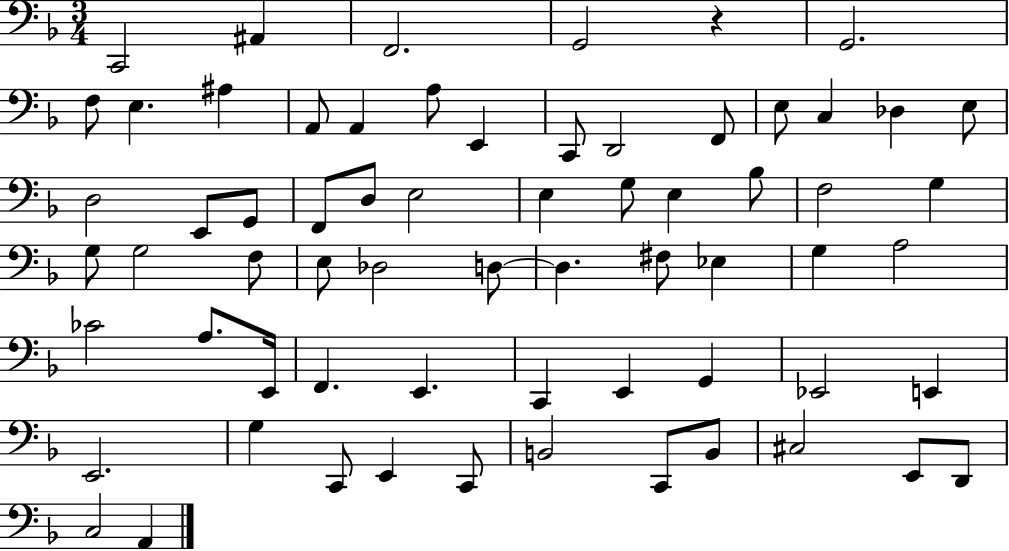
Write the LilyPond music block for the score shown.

{
  \clef bass
  \numericTimeSignature
  \time 3/4
  \key f \major
  c,2 ais,4 | f,2. | g,2 r4 | g,2. | \break f8 e4. ais4 | a,8 a,4 a8 e,4 | c,8 d,2 f,8 | e8 c4 des4 e8 | \break d2 e,8 g,8 | f,8 d8 e2 | e4 g8 e4 bes8 | f2 g4 | \break g8 g2 f8 | e8 des2 d8~ | d4. fis8 ees4 | g4 a2 | \break ces'2 a8. e,16 | f,4. e,4. | c,4 e,4 g,4 | ees,2 e,4 | \break e,2. | g4 c,8 e,4 c,8 | b,2 c,8 b,8 | cis2 e,8 d,8 | \break c2 a,4 | \bar "|."
}